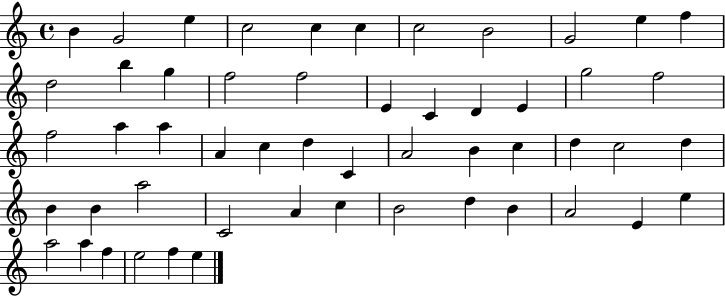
B4/q G4/h E5/q C5/h C5/q C5/q C5/h B4/h G4/h E5/q F5/q D5/h B5/q G5/q F5/h F5/h E4/q C4/q D4/q E4/q G5/h F5/h F5/h A5/q A5/q A4/q C5/q D5/q C4/q A4/h B4/q C5/q D5/q C5/h D5/q B4/q B4/q A5/h C4/h A4/q C5/q B4/h D5/q B4/q A4/h E4/q E5/q A5/h A5/q F5/q E5/h F5/q E5/q